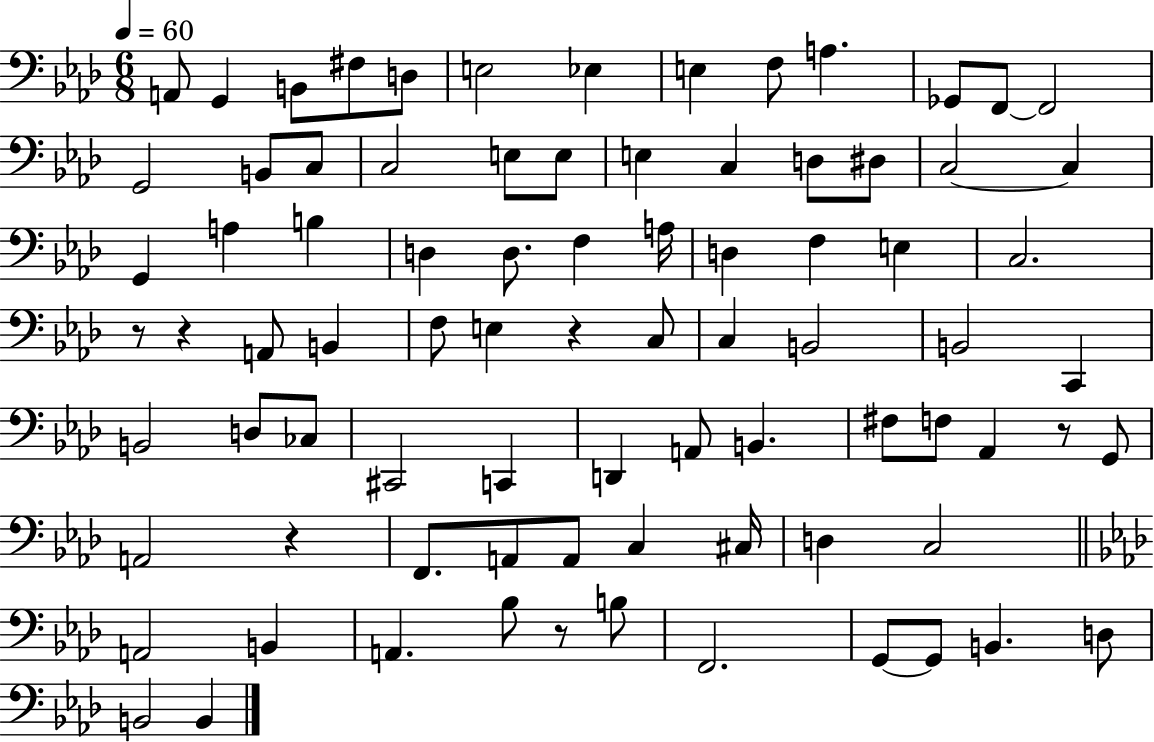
{
  \clef bass
  \numericTimeSignature
  \time 6/8
  \key aes \major
  \tempo 4 = 60
  a,8 g,4 b,8 fis8 d8 | e2 ees4 | e4 f8 a4. | ges,8 f,8~ f,2 | \break g,2 b,8 c8 | c2 e8 e8 | e4 c4 d8 dis8 | c2~ c4 | \break g,4 a4 b4 | d4 d8. f4 a16 | d4 f4 e4 | c2. | \break r8 r4 a,8 b,4 | f8 e4 r4 c8 | c4 b,2 | b,2 c,4 | \break b,2 d8 ces8 | cis,2 c,4 | d,4 a,8 b,4. | fis8 f8 aes,4 r8 g,8 | \break a,2 r4 | f,8. a,8 a,8 c4 cis16 | d4 c2 | \bar "||" \break \key f \minor a,2 b,4 | a,4. bes8 r8 b8 | f,2. | g,8~ g,8 b,4. d8 | \break b,2 b,4 | \bar "|."
}